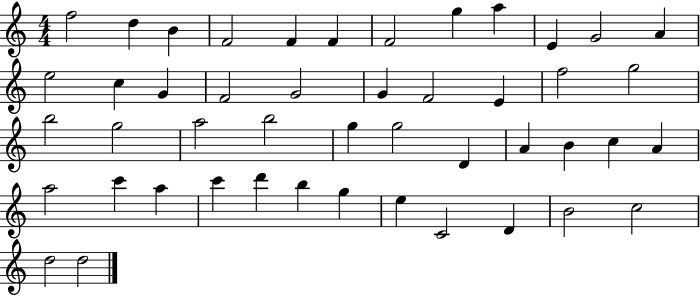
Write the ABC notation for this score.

X:1
T:
M:4/4
L:1/8
K:C
f4 d2 B2 | F4 F2 F2 | F4 g2 a2 | E2 G4 A2 |
e4 c2 G2 | F4 G4 | G2 F4 E2 | f4 g4 |
b4 g4 | a4 b4 | g2 g4 D2 | A2 B2 c2 A2 |
a4 c'2 a2 | c'2 d'2 b2 g2 | e2 C4 D2 | B4 c4 |
d4 d4 |]